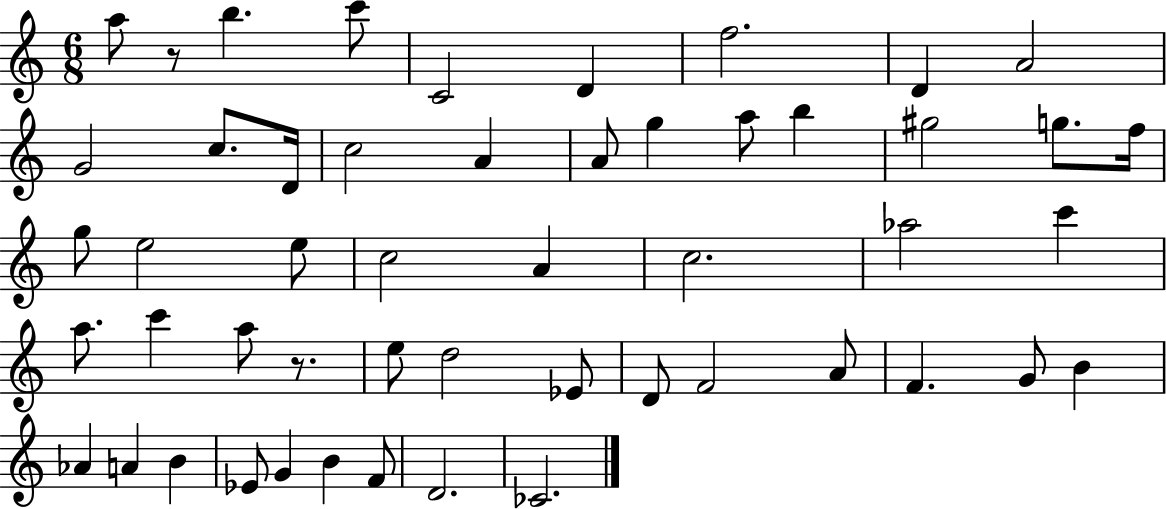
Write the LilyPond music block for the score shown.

{
  \clef treble
  \numericTimeSignature
  \time 6/8
  \key c \major
  a''8 r8 b''4. c'''8 | c'2 d'4 | f''2. | d'4 a'2 | \break g'2 c''8. d'16 | c''2 a'4 | a'8 g''4 a''8 b''4 | gis''2 g''8. f''16 | \break g''8 e''2 e''8 | c''2 a'4 | c''2. | aes''2 c'''4 | \break a''8. c'''4 a''8 r8. | e''8 d''2 ees'8 | d'8 f'2 a'8 | f'4. g'8 b'4 | \break aes'4 a'4 b'4 | ees'8 g'4 b'4 f'8 | d'2. | ces'2. | \break \bar "|."
}